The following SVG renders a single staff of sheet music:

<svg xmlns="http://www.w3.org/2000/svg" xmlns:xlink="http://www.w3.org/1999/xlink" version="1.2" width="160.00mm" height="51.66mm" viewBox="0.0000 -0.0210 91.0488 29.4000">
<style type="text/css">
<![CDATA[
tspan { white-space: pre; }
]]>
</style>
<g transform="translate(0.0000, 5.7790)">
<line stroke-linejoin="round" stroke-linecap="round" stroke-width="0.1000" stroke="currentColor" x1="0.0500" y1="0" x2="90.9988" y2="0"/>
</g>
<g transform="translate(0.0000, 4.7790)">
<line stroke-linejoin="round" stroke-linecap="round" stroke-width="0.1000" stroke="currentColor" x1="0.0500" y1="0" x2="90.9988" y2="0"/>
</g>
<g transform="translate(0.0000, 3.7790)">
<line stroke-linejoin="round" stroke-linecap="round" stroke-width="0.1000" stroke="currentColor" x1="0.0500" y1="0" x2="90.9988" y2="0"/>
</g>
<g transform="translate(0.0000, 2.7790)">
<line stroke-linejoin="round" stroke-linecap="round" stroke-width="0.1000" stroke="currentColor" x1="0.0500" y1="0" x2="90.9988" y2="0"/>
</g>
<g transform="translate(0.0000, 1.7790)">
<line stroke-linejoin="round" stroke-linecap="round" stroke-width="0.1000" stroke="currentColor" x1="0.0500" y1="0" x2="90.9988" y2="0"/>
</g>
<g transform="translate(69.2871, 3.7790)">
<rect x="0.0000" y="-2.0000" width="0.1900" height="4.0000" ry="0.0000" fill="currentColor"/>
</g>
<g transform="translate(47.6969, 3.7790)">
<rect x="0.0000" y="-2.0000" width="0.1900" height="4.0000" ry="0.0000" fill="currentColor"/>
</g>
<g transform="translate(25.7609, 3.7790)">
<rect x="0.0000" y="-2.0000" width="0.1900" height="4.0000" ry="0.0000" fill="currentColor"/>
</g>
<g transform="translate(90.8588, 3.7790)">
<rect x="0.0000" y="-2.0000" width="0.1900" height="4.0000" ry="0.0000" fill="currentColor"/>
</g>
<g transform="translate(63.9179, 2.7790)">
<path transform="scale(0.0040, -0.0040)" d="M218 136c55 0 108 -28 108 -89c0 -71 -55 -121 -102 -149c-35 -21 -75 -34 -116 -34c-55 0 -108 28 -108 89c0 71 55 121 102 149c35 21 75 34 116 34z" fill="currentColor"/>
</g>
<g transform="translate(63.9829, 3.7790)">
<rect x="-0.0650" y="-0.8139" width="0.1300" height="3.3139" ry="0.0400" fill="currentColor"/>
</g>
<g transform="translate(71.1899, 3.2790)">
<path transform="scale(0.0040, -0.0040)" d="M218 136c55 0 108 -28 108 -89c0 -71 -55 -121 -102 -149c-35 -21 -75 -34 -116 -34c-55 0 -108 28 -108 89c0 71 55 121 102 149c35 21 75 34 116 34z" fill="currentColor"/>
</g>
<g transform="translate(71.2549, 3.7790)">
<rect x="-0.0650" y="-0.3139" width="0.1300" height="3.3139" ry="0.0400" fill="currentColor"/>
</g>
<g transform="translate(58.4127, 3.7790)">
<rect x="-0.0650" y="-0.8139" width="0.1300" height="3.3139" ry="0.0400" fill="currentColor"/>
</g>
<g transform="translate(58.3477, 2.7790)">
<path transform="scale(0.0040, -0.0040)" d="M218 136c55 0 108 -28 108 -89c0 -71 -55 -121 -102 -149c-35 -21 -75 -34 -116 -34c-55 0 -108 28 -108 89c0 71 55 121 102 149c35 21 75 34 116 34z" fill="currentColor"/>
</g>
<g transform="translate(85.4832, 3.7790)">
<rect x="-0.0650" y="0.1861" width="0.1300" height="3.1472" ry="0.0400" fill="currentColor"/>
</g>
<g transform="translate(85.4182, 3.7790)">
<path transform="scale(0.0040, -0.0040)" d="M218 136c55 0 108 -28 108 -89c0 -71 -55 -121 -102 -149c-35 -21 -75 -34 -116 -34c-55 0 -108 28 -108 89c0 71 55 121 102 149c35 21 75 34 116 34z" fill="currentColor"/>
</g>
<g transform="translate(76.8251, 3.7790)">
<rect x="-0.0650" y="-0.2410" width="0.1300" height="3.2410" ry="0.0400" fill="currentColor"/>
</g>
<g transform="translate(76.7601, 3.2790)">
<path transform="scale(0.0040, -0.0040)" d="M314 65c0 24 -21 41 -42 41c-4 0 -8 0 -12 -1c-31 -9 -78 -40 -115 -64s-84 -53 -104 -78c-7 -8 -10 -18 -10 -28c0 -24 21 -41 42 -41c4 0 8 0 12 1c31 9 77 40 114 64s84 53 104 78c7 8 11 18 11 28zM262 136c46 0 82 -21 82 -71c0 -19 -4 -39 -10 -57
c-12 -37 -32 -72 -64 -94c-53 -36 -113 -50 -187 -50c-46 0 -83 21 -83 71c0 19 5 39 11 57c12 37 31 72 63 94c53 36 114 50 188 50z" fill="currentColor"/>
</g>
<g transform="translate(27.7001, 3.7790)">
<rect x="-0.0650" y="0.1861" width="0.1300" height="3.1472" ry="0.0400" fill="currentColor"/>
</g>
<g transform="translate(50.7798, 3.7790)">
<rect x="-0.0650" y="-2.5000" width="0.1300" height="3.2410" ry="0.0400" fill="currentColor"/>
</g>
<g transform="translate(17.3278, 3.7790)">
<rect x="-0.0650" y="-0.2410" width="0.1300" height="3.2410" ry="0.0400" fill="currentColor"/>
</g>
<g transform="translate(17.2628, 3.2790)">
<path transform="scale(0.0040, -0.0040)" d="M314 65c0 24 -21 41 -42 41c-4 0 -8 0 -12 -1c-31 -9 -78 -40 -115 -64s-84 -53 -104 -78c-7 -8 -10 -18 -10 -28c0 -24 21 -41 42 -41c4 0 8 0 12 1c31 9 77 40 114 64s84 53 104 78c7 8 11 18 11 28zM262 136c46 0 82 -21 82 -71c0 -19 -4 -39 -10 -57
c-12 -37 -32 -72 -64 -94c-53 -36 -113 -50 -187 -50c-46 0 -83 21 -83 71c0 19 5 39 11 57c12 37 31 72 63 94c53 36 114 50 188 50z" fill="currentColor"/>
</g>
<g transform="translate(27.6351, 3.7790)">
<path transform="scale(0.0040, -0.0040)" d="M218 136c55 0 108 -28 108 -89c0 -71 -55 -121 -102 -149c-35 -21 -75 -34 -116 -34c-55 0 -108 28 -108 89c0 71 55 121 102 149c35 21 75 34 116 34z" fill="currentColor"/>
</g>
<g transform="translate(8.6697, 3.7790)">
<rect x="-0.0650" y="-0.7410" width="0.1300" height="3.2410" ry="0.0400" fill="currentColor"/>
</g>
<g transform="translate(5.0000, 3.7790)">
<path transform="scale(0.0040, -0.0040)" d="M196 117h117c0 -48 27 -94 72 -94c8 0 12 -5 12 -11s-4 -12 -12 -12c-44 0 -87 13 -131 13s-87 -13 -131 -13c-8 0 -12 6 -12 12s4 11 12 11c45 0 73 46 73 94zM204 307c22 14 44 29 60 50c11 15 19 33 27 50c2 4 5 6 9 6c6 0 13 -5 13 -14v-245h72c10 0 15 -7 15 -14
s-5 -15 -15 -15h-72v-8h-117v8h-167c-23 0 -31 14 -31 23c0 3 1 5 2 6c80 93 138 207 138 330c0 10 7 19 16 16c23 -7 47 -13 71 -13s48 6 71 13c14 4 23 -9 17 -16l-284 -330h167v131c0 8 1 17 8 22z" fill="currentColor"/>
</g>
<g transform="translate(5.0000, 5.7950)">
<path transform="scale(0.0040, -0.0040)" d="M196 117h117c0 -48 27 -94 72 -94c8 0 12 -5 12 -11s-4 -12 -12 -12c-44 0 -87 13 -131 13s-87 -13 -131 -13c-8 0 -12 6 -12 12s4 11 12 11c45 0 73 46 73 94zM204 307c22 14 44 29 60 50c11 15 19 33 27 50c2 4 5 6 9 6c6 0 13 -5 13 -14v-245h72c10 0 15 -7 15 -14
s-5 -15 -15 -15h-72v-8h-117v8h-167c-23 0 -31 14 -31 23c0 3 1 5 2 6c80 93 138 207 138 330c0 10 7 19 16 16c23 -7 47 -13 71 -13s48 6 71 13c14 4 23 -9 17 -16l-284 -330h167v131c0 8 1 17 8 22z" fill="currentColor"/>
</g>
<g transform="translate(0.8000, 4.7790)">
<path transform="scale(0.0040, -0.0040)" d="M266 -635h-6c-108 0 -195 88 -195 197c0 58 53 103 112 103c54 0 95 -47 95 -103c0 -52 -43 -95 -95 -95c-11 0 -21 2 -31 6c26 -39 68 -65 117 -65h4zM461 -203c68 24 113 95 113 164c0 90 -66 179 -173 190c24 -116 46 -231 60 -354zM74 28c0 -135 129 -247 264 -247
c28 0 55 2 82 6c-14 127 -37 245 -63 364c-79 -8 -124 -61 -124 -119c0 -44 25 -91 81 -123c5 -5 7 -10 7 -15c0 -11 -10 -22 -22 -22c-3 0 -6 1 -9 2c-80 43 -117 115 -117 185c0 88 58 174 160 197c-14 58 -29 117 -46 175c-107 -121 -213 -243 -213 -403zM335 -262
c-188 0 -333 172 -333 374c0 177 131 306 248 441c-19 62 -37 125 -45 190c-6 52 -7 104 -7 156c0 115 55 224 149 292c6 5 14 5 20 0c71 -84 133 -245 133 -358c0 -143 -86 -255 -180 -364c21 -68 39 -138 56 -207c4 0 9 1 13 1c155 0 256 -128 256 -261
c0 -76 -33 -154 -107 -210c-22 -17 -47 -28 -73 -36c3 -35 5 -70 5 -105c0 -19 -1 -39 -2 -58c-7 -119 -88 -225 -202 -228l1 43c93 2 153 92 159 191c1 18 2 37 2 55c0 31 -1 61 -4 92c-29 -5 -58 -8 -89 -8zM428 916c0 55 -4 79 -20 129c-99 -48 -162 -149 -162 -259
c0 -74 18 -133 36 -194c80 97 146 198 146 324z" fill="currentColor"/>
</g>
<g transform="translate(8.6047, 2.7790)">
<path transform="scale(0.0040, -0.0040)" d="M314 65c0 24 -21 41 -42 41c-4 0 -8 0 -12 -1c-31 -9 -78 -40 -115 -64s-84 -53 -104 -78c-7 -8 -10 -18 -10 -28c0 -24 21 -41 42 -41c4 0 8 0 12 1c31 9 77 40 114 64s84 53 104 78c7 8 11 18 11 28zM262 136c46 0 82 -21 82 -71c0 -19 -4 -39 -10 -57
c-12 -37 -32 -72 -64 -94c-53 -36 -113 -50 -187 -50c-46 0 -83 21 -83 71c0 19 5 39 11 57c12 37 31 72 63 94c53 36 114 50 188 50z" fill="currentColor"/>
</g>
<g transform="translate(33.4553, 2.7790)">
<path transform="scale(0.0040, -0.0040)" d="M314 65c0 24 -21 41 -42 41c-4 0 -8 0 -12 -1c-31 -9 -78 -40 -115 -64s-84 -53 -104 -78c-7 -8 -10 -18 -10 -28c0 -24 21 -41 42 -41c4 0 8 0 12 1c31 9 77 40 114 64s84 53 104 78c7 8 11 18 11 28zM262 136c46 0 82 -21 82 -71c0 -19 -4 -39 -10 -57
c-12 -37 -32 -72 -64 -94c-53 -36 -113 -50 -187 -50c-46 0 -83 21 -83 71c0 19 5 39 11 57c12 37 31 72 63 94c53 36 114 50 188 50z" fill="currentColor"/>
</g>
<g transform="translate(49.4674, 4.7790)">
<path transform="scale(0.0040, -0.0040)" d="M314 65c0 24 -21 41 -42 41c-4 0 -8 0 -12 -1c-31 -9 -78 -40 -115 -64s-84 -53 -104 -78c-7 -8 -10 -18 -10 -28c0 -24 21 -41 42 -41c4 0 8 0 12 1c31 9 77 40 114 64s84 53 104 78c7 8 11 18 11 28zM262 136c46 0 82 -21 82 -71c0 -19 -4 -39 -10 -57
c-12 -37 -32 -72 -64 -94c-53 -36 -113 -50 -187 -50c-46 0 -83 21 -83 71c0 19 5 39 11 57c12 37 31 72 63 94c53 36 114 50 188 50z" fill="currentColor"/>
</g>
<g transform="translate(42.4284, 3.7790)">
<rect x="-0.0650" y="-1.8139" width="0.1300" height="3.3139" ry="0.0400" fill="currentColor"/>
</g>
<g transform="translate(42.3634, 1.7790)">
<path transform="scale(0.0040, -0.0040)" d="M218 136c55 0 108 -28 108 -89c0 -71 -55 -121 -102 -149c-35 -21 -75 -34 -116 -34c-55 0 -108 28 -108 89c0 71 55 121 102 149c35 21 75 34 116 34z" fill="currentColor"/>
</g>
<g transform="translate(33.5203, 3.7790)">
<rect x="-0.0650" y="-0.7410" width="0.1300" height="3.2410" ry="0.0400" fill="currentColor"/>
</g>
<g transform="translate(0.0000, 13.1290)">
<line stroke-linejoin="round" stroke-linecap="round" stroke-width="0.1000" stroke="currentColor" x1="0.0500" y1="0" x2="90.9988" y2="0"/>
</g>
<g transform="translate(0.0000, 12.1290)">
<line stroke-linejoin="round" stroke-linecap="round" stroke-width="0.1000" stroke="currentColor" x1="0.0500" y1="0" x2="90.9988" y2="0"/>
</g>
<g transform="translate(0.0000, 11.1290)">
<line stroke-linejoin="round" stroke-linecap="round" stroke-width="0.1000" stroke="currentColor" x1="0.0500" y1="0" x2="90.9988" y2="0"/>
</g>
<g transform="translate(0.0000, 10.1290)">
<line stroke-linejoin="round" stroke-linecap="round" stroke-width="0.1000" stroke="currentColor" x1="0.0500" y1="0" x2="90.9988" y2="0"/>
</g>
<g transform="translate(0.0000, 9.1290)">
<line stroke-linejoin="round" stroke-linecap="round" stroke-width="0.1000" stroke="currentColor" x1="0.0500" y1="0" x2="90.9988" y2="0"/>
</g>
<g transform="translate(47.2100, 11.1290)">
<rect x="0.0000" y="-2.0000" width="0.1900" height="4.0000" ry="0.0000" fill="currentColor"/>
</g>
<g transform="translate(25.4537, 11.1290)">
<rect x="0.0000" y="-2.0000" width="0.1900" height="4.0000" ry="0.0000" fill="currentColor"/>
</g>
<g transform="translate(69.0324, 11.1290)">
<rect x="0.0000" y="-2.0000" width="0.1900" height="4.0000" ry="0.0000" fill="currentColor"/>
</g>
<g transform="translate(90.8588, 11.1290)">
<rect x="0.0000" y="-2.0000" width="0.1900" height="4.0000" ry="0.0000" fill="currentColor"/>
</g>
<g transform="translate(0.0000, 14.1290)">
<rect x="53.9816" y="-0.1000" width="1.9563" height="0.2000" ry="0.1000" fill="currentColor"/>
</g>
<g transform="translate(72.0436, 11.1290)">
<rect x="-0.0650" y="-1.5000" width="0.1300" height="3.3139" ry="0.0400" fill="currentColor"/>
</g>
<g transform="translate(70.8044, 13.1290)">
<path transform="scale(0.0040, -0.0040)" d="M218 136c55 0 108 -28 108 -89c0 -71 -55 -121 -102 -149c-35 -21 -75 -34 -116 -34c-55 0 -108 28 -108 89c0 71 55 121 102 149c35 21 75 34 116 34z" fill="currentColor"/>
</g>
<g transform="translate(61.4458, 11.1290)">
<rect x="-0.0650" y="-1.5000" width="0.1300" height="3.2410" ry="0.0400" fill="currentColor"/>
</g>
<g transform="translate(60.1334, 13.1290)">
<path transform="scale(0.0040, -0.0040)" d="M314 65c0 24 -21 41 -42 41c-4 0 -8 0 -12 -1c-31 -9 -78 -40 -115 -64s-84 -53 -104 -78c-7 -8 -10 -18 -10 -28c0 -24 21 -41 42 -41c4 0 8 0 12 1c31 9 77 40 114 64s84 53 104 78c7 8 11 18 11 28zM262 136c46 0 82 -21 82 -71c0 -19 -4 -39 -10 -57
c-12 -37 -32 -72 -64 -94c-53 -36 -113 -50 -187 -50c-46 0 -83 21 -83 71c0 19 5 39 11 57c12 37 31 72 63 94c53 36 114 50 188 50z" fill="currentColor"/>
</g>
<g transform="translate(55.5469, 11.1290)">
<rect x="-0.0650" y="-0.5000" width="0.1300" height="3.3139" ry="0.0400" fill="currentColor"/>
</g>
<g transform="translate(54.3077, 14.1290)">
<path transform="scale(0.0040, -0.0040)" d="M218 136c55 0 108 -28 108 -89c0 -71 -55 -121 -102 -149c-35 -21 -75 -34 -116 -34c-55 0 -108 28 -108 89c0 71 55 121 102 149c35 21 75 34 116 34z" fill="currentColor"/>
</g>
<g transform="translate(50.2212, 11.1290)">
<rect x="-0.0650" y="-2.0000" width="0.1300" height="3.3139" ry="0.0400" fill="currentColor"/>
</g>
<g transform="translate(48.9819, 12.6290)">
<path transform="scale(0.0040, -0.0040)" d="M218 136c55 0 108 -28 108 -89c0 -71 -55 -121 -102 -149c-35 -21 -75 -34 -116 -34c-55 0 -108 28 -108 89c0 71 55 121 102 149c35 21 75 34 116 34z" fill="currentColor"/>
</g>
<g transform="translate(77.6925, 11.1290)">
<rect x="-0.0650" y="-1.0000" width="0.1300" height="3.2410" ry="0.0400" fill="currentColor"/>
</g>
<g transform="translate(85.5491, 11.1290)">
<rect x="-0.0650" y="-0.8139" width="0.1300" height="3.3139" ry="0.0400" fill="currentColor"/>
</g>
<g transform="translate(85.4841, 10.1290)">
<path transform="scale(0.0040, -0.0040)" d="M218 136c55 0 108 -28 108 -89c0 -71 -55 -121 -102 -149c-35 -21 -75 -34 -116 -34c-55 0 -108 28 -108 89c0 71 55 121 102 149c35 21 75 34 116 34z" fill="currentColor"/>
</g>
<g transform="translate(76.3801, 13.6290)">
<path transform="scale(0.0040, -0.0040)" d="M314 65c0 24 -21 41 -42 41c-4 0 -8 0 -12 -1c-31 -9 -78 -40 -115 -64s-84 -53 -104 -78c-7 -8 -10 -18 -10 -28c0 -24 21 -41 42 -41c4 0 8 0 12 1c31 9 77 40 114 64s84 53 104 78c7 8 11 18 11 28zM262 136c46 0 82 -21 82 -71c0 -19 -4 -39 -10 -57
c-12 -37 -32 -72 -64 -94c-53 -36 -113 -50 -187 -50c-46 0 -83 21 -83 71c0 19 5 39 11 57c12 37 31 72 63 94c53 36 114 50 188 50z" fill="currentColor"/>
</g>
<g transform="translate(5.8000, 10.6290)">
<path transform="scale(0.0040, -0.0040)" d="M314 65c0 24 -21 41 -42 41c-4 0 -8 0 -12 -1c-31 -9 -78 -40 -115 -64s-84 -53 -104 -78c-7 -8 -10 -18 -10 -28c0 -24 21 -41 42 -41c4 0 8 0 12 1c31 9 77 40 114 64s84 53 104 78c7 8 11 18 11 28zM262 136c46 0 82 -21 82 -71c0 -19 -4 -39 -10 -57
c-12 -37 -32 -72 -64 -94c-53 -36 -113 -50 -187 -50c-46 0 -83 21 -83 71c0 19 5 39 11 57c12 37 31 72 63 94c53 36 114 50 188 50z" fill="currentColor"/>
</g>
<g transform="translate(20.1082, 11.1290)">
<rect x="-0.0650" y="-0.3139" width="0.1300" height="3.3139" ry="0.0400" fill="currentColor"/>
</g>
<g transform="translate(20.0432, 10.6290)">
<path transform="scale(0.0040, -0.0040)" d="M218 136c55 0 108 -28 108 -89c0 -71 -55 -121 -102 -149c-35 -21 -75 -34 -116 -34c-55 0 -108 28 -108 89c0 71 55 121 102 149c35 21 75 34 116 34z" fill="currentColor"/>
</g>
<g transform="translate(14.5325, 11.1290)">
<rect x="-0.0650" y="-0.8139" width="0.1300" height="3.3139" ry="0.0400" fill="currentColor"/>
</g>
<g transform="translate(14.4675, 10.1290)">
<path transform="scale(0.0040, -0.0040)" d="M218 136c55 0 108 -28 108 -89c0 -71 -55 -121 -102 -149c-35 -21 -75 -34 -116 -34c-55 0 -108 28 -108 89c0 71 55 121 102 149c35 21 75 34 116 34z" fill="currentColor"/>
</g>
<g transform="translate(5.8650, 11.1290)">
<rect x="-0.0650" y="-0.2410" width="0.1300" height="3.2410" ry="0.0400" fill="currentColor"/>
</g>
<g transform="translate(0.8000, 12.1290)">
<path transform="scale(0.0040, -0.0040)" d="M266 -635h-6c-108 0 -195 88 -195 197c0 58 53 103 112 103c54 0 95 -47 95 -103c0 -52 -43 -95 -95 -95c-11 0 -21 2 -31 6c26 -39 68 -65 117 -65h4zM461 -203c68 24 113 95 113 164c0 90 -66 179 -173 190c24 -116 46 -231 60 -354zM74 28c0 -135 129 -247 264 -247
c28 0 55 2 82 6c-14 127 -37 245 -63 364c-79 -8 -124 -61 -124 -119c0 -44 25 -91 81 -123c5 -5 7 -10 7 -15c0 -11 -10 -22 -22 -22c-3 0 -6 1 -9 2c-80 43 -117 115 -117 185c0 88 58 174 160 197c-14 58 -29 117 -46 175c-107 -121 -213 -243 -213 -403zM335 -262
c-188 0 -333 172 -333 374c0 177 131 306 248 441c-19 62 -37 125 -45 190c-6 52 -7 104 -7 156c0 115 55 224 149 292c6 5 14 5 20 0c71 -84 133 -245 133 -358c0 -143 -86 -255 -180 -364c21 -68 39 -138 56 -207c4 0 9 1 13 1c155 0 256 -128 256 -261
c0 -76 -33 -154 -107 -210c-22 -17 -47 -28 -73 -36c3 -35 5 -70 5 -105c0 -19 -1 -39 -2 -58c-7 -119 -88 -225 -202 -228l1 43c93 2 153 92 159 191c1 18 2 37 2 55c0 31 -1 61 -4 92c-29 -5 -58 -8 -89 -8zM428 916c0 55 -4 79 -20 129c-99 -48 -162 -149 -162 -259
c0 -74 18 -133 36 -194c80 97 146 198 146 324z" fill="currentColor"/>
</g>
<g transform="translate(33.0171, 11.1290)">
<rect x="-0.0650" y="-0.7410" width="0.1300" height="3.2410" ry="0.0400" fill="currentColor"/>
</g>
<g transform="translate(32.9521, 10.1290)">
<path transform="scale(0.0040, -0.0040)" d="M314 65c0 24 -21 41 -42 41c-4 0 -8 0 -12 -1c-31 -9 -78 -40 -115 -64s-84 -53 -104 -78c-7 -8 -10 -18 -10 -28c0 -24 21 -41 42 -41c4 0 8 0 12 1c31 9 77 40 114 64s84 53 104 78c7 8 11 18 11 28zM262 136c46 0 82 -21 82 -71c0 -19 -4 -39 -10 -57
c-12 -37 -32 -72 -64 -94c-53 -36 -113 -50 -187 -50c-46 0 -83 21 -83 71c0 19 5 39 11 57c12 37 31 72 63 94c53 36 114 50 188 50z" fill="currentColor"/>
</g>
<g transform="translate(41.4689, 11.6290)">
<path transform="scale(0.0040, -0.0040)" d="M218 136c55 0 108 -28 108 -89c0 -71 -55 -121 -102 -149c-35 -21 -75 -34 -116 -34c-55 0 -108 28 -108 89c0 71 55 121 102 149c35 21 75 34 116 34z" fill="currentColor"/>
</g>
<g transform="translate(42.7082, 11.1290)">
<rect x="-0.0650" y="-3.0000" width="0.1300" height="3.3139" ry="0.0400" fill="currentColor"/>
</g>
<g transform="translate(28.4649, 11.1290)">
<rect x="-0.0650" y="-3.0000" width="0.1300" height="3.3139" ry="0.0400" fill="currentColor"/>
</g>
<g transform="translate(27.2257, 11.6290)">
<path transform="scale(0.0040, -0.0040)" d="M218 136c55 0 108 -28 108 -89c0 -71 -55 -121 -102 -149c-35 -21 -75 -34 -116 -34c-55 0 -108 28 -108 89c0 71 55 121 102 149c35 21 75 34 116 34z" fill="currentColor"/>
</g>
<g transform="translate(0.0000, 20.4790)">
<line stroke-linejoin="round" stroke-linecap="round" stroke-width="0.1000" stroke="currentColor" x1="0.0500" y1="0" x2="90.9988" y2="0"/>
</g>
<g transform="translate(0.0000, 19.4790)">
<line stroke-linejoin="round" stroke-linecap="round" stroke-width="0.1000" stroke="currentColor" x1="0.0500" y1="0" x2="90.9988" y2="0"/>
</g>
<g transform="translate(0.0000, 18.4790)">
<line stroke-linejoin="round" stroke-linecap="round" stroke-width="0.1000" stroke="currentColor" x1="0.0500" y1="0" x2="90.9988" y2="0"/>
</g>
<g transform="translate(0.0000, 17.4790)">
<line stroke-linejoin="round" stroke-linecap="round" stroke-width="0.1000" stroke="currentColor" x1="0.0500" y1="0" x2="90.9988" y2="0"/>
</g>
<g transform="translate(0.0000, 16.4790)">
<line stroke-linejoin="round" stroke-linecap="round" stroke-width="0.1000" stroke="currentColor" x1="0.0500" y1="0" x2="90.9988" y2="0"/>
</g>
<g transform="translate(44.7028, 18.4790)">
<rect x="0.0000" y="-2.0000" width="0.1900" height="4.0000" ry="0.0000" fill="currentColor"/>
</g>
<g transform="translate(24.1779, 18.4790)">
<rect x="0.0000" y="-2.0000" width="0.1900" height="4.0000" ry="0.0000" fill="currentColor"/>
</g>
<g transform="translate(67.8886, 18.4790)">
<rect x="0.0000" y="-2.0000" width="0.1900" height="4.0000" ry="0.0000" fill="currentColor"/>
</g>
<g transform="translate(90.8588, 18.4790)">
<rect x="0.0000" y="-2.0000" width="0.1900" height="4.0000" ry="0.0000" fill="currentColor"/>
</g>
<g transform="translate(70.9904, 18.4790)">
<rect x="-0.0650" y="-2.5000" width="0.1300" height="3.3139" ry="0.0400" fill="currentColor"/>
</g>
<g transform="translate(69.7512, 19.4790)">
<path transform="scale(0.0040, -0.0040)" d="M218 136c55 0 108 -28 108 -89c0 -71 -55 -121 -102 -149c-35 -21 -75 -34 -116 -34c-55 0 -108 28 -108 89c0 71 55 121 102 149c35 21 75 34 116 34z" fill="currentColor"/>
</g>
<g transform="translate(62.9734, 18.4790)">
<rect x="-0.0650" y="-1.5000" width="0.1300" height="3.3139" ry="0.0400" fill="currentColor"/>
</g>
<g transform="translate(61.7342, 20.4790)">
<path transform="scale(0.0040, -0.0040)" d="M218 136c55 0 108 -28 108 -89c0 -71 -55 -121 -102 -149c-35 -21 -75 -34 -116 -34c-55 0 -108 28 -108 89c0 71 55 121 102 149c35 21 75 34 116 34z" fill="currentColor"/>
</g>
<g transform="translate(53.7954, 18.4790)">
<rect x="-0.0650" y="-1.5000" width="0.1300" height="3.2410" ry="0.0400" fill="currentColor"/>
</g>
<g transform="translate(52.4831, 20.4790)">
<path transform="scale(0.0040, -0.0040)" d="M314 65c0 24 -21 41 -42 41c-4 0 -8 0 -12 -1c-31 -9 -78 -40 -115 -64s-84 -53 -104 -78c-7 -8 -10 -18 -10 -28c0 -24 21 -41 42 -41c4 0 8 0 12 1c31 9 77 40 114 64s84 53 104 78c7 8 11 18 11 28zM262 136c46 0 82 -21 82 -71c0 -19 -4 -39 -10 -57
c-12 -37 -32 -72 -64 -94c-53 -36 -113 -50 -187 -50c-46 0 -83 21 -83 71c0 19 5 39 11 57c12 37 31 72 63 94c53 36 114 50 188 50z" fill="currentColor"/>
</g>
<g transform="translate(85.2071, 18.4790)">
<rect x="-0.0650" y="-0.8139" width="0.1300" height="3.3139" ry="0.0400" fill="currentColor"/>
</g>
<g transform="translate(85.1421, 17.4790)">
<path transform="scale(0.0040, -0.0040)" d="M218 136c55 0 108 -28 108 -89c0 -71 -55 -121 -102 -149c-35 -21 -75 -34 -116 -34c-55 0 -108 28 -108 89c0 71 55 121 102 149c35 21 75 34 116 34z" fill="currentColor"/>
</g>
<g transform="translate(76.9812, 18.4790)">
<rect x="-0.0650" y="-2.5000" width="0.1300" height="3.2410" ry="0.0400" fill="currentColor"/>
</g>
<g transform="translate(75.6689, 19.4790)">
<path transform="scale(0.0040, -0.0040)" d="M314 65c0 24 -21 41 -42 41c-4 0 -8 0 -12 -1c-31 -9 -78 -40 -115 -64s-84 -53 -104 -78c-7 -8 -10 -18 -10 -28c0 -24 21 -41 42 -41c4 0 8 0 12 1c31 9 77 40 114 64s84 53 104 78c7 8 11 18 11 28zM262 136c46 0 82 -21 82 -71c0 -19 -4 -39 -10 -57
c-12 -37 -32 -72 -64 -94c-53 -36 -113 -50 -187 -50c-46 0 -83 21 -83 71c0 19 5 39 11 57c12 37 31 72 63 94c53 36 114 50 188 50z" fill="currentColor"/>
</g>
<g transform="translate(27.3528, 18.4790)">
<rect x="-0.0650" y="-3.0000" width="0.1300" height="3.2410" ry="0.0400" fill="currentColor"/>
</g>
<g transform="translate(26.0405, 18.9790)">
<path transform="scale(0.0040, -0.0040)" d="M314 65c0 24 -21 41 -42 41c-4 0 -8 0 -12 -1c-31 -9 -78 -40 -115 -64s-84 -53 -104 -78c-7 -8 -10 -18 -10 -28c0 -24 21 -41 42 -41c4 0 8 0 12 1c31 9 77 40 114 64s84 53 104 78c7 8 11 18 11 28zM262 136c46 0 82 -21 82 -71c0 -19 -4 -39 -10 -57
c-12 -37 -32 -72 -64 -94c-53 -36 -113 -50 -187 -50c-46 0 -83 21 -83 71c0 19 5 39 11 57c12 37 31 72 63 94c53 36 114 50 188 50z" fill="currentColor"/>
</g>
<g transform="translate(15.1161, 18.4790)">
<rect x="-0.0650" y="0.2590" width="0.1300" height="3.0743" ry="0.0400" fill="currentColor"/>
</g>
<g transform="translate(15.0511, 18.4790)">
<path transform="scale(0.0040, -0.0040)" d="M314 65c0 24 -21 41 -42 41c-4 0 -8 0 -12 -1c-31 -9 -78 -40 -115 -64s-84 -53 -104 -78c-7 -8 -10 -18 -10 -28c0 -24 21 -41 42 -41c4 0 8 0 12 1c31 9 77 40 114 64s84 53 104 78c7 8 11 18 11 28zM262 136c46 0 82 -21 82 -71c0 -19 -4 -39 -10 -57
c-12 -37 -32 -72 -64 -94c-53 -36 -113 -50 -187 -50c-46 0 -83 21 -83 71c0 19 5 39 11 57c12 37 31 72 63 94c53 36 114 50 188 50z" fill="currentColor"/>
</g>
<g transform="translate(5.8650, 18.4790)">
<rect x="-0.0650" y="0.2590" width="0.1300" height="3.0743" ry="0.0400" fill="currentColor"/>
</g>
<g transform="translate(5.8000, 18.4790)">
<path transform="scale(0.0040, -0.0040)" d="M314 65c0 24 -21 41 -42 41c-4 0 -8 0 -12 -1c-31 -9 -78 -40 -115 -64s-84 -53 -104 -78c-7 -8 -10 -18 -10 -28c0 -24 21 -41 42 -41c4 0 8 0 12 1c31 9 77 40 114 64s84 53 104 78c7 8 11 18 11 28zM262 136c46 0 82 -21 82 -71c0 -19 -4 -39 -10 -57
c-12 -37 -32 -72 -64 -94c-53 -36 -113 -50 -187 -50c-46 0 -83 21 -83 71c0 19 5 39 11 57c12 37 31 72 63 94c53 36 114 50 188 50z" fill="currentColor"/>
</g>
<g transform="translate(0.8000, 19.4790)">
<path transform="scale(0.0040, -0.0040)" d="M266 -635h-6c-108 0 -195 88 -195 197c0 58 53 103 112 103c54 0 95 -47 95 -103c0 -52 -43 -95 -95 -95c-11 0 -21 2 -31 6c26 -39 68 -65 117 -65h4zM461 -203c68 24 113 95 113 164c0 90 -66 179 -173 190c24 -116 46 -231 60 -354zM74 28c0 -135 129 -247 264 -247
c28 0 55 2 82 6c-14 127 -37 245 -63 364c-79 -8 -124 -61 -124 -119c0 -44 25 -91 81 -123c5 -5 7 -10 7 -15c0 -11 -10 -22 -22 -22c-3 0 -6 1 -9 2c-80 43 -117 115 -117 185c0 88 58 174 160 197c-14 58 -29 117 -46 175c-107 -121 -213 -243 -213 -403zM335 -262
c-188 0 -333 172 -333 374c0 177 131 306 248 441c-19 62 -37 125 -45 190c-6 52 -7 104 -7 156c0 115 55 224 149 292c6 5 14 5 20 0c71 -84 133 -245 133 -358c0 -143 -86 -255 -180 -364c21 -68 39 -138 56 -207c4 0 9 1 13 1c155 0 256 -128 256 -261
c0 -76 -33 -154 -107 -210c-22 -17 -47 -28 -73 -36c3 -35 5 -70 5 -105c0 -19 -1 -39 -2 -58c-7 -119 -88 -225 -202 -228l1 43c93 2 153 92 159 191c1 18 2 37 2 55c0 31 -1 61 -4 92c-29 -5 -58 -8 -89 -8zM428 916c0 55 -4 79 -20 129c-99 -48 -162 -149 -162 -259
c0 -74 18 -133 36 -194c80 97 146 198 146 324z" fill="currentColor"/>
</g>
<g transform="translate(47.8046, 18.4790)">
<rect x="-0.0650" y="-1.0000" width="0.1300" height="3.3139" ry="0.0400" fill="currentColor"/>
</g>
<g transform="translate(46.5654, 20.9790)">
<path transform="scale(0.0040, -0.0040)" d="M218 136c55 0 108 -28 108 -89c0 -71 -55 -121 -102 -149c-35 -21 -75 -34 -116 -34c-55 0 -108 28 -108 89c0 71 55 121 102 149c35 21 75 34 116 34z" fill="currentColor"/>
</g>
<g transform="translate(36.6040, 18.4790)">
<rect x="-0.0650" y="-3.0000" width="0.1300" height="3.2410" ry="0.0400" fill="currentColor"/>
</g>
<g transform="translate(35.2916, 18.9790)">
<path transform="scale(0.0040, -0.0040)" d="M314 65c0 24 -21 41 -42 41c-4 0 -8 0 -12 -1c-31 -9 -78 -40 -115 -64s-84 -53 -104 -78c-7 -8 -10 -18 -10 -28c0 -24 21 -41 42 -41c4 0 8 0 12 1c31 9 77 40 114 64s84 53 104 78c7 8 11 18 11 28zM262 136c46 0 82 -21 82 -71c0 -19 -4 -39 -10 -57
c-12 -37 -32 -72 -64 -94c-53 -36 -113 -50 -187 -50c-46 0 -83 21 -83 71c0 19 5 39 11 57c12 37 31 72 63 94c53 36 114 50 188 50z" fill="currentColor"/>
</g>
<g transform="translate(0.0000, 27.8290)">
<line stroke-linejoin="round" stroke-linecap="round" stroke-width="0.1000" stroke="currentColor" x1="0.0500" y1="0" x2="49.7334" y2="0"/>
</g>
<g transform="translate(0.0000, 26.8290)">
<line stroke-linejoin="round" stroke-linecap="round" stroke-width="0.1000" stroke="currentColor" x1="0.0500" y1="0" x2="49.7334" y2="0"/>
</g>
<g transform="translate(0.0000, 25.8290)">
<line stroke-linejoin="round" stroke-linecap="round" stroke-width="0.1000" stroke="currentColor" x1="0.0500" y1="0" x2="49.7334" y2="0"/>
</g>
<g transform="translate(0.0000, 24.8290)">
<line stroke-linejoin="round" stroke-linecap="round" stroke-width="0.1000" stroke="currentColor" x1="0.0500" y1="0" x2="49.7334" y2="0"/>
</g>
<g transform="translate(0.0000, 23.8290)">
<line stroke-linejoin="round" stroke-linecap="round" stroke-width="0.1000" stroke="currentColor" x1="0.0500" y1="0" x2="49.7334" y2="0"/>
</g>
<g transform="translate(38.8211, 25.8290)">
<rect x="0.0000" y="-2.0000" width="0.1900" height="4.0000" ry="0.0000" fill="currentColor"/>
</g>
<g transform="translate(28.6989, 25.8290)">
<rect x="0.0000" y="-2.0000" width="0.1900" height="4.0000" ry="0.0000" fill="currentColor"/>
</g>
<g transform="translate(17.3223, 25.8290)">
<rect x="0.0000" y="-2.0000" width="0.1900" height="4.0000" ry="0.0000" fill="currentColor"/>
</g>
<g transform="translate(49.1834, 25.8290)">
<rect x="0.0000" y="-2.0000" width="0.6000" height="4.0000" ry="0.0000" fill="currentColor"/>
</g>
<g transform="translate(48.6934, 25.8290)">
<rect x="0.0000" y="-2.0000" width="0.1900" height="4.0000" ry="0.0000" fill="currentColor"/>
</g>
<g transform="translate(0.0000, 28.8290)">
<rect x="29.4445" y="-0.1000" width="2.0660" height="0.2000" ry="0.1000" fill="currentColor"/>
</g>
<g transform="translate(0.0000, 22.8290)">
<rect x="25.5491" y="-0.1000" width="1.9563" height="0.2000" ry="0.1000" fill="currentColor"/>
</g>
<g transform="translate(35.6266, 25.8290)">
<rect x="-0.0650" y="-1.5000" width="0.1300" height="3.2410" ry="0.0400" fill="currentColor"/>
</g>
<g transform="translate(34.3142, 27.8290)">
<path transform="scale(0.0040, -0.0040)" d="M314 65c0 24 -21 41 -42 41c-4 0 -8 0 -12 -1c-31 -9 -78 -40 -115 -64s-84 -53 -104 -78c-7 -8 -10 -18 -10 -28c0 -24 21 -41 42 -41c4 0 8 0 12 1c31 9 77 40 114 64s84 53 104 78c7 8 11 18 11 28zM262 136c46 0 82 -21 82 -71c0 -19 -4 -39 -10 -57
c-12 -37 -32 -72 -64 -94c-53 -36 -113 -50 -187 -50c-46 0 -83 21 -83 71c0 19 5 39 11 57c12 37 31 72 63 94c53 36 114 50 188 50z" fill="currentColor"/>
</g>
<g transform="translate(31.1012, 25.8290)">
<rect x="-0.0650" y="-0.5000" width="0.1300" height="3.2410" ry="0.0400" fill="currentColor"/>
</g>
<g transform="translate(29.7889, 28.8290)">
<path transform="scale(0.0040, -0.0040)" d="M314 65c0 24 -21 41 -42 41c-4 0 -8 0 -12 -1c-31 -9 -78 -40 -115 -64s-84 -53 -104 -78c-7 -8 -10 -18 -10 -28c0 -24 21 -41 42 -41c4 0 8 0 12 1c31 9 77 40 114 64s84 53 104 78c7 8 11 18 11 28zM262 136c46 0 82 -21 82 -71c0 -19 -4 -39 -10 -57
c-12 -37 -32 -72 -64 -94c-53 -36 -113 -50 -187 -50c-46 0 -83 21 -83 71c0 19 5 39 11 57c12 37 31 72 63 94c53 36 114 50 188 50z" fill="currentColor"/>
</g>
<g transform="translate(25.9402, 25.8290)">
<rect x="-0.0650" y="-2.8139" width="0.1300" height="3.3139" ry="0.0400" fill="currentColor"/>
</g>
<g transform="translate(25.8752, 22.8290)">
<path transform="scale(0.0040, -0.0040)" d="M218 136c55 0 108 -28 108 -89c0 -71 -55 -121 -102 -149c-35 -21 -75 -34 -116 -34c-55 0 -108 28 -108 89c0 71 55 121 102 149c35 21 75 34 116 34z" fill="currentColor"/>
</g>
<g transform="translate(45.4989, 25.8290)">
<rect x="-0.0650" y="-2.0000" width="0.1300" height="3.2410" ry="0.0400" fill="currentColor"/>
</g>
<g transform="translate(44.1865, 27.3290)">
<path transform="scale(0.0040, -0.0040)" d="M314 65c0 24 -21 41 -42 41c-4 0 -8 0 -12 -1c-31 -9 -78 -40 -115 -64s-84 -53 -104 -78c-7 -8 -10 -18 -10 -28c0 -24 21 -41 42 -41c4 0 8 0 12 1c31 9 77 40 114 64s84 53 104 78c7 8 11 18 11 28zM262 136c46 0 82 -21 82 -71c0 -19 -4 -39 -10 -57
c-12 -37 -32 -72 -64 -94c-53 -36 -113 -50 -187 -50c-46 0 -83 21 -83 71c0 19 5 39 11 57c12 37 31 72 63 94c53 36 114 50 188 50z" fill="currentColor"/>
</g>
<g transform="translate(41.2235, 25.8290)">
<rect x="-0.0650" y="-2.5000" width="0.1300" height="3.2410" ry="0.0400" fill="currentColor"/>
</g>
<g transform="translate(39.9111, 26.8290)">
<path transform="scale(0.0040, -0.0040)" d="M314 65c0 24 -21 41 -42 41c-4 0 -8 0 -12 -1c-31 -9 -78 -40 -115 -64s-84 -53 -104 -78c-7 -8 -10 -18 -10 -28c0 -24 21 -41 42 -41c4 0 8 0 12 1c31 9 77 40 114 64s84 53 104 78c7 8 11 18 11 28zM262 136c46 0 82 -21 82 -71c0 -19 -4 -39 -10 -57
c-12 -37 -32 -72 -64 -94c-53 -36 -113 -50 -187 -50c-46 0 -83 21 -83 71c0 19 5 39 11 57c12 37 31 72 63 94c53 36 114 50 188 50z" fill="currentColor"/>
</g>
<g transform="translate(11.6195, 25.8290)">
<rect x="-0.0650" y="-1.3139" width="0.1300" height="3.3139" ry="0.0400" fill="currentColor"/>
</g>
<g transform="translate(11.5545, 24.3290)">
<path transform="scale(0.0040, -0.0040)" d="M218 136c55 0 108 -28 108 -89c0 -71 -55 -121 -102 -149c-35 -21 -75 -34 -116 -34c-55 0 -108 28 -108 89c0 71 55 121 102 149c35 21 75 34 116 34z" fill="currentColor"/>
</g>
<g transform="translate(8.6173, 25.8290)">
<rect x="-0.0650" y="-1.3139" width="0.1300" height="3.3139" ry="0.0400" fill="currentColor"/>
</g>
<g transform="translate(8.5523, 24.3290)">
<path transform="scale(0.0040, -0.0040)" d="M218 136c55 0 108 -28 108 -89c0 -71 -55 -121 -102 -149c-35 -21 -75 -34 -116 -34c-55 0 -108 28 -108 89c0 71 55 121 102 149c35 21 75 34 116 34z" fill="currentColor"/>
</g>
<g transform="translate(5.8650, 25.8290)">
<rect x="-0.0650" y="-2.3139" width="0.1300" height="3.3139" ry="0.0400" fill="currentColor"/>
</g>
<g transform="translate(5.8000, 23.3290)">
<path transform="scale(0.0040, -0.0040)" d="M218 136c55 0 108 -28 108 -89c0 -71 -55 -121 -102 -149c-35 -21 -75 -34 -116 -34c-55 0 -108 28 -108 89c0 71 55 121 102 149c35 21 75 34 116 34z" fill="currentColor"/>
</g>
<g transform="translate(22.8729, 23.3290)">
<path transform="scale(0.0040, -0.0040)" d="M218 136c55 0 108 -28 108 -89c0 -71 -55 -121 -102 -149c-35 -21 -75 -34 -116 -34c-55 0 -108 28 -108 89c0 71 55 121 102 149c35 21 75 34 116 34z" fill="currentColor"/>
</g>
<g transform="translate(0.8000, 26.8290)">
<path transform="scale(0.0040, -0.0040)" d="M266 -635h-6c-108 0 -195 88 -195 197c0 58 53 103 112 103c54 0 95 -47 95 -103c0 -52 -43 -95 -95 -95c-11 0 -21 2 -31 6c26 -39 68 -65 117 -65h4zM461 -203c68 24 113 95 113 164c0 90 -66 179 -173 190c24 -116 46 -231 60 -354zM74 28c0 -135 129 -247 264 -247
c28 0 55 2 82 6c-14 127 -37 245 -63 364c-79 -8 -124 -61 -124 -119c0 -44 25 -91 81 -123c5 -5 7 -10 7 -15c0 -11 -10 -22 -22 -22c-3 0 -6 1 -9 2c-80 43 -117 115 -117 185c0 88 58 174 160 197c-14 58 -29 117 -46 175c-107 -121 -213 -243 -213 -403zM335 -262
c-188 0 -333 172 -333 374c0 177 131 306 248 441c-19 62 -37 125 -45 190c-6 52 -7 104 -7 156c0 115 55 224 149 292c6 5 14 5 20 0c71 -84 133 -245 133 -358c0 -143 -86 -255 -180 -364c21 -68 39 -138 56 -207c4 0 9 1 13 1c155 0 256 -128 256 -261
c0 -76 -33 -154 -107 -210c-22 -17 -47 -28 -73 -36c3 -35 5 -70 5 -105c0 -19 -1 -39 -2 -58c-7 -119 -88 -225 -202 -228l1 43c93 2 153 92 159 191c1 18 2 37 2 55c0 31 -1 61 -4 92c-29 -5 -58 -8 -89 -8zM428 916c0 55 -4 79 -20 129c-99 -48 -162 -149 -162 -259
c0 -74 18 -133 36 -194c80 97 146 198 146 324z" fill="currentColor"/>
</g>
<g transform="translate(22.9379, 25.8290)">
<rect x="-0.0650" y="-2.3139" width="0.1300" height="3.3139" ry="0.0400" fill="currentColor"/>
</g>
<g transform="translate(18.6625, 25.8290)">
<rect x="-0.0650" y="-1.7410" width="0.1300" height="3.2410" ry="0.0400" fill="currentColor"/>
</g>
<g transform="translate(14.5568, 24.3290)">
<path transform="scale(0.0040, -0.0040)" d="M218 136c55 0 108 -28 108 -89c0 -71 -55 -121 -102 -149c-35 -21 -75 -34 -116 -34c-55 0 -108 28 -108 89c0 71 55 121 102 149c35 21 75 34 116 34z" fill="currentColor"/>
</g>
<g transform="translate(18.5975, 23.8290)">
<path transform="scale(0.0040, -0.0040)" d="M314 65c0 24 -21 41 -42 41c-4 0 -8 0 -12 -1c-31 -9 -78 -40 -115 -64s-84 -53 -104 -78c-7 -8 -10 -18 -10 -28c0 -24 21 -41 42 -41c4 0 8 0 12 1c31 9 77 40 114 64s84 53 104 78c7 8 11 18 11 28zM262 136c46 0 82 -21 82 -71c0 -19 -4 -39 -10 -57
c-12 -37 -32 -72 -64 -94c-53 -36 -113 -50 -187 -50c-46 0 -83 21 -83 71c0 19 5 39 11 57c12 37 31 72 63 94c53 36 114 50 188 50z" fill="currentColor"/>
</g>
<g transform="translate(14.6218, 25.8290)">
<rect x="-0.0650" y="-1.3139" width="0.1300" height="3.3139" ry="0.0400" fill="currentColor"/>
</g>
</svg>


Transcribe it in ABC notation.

X:1
T:
M:4/4
L:1/8
K:C
d4 c4 | B2 d4 f2 | G4 d2 d2 | c2 c4 B2 |
c4 d2 c2 | A2 d4 A2 | F2 C2 E4 | E2 D4 d2 |
B4 B4 | A4 A4 | D2 E4 E2 | G2 G4 d2 |
g2 e2 e2 e2 | f4 g2 a2 | C4 E4 | G4 F4 |]